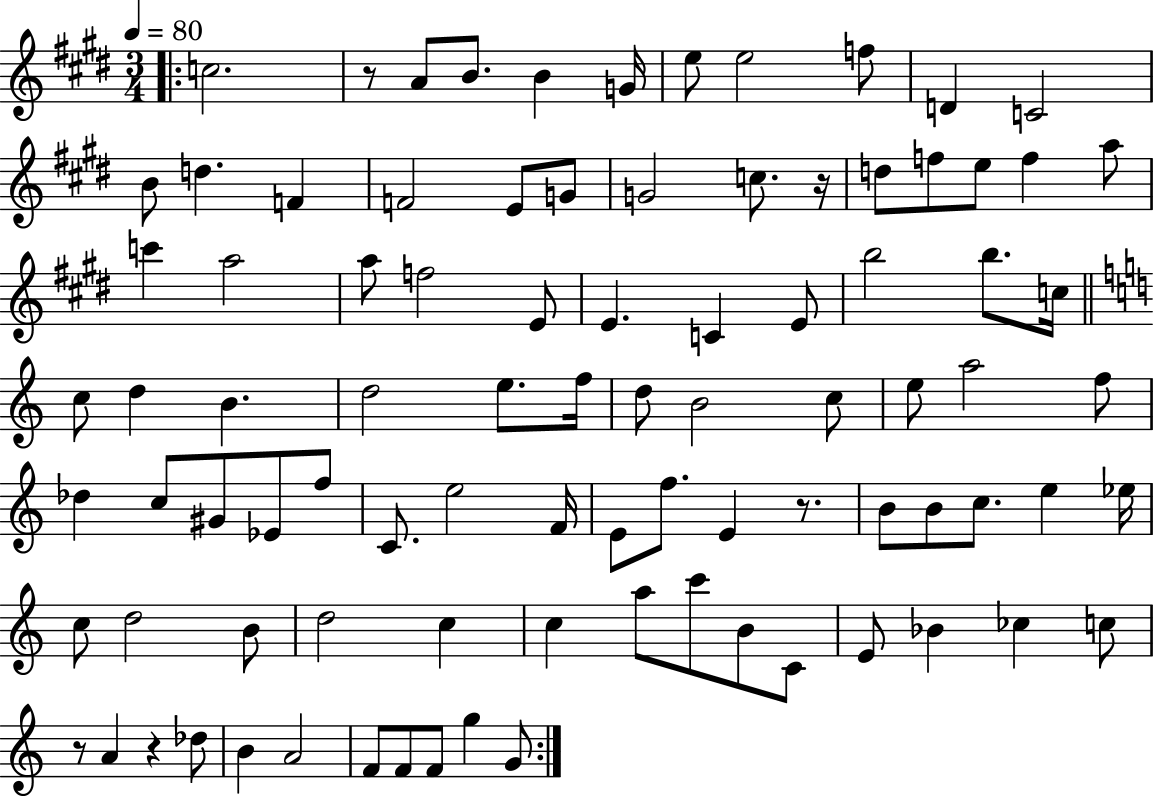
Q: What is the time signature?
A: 3/4